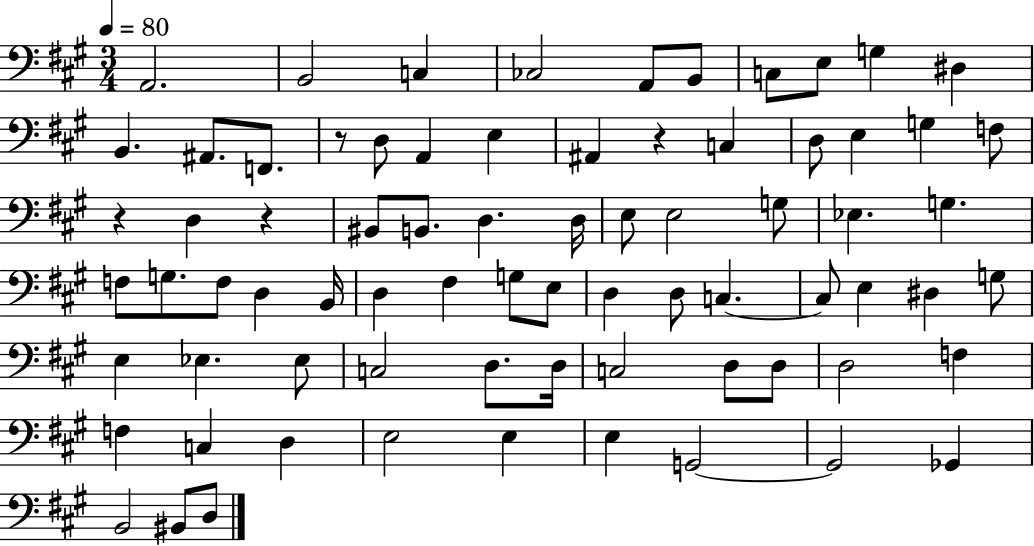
{
  \clef bass
  \numericTimeSignature
  \time 3/4
  \key a \major
  \tempo 4 = 80
  a,2. | b,2 c4 | ces2 a,8 b,8 | c8 e8 g4 dis4 | \break b,4. ais,8. f,8. | r8 d8 a,4 e4 | ais,4 r4 c4 | d8 e4 g4 f8 | \break r4 d4 r4 | bis,8 b,8. d4. d16 | e8 e2 g8 | ees4. g4. | \break f8 g8. f8 d4 b,16 | d4 fis4 g8 e8 | d4 d8 c4.~ | c8 e4 dis4 g8 | \break e4 ees4. ees8 | c2 d8. d16 | c2 d8 d8 | d2 f4 | \break f4 c4 d4 | e2 e4 | e4 g,2~ | g,2 ges,4 | \break b,2 bis,8 d8 | \bar "|."
}